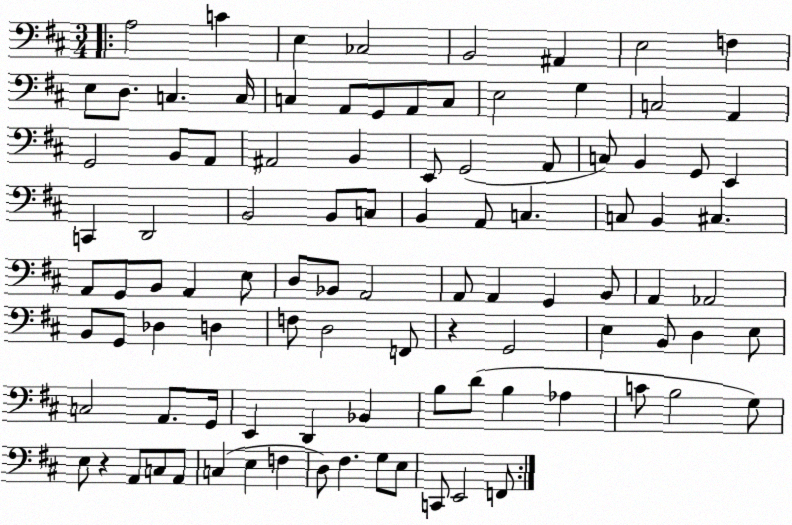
X:1
T:
M:3/4
L:1/8
K:D clef=bass
|: A,4 =C2 | E,2 _C,4 | B,,4 ^A,,2 | E,4 =F,2 |
E, D,3/2 =C,3 =C,/2 | =C,2 A,, G,, A,, =C, | E,4 G,2 | =C,4 A,,2 |
G,,4 B,, A,, | ^A,,4 B,,2 | E,, (G,,4 A,, | =C,) B,,2 G,, E,,2 |
=C,,2 D,,4 | B,,4 B,, =C, | B,,2 A,, =C,3 | =C, B,,2 ^C,3 |
A,, G,, B,, A,,2 E, | D, _B,, A,,4 | A,, A,,2 G,,2 B,, | A,,2 _A,,4 |
B,, G,, _D,2 =D,2 | =F, D,4 =F,, | z2 G,,4 | E,2 B,, D,2 E, |
=C,4 A,,3/2 G,,/2 | E,,2 D,,2 _B,,2 | B, (D B,2 _A,2 | =C B,4 G,) |
E, z2 A,, =C, A,, | (=C,2 E,2 =F,2 | D,) F,3 G, E, | =C,, E,,4 =F,, :|